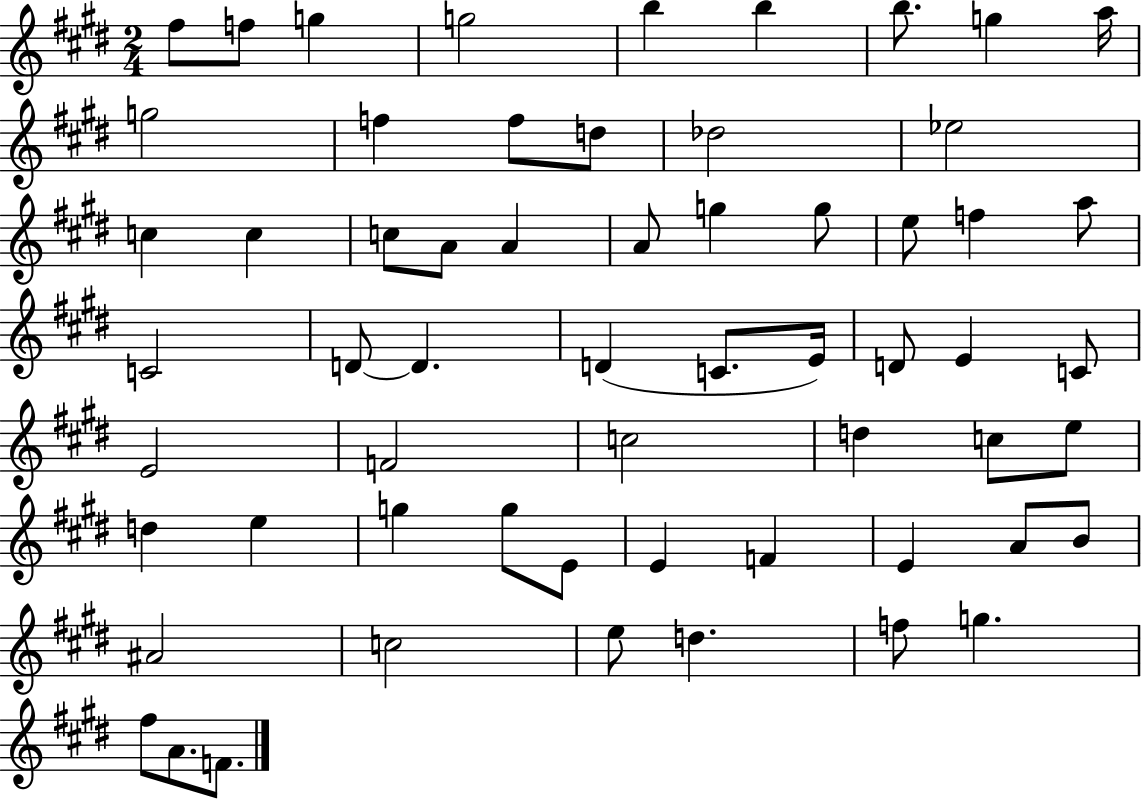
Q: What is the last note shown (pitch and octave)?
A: F4